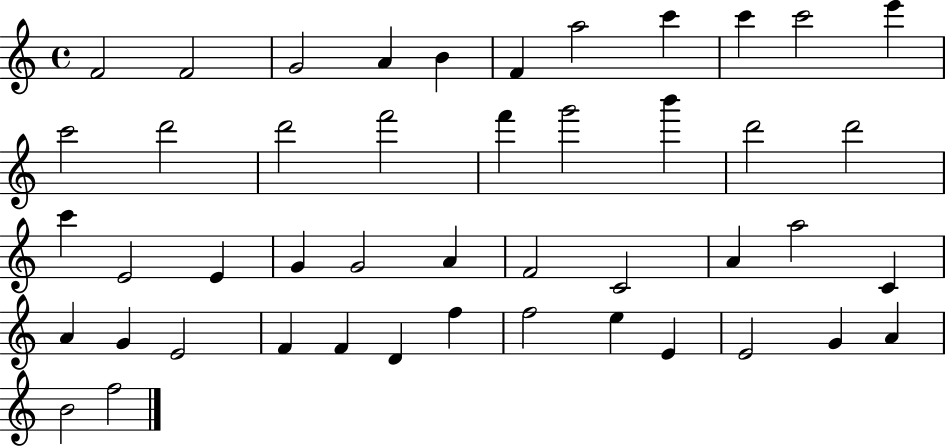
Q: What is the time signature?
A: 4/4